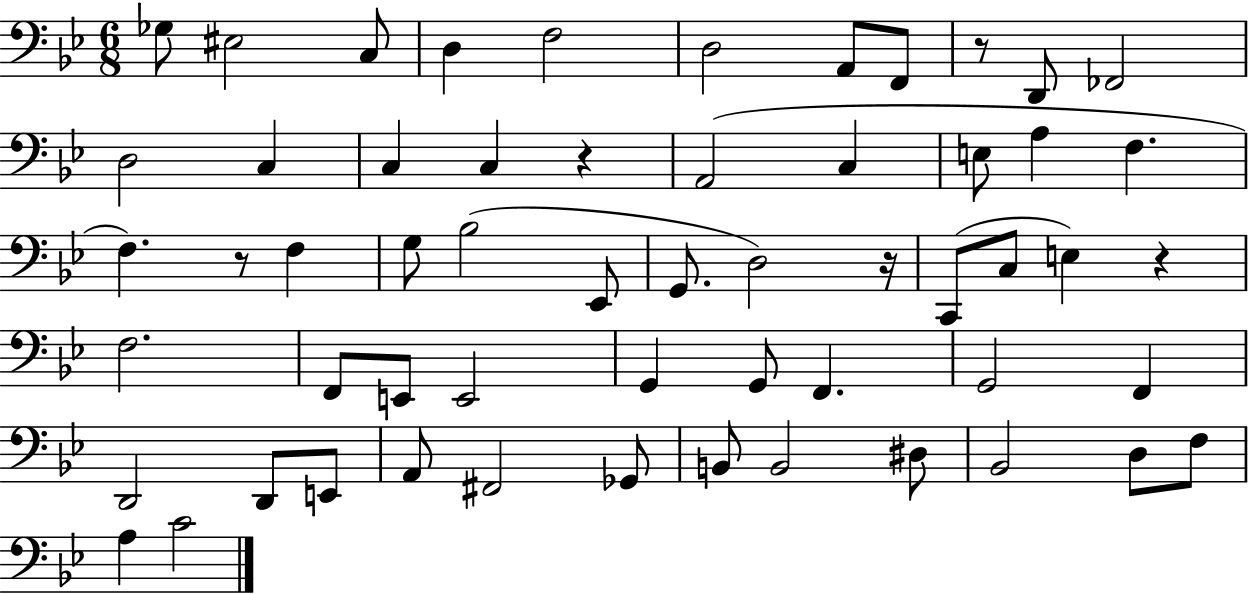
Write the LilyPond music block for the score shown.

{
  \clef bass
  \numericTimeSignature
  \time 6/8
  \key bes \major
  ges8 eis2 c8 | d4 f2 | d2 a,8 f,8 | r8 d,8 fes,2 | \break d2 c4 | c4 c4 r4 | a,2( c4 | e8 a4 f4. | \break f4.) r8 f4 | g8 bes2( ees,8 | g,8. d2) r16 | c,8( c8 e4) r4 | \break f2. | f,8 e,8 e,2 | g,4 g,8 f,4. | g,2 f,4 | \break d,2 d,8 e,8 | a,8 fis,2 ges,8 | b,8 b,2 dis8 | bes,2 d8 f8 | \break a4 c'2 | \bar "|."
}